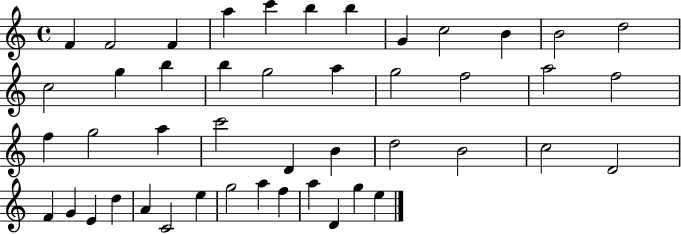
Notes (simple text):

F4/q F4/h F4/q A5/q C6/q B5/q B5/q G4/q C5/h B4/q B4/h D5/h C5/h G5/q B5/q B5/q G5/h A5/q G5/h F5/h A5/h F5/h F5/q G5/h A5/q C6/h D4/q B4/q D5/h B4/h C5/h D4/h F4/q G4/q E4/q D5/q A4/q C4/h E5/q G5/h A5/q F5/q A5/q D4/q G5/q E5/q